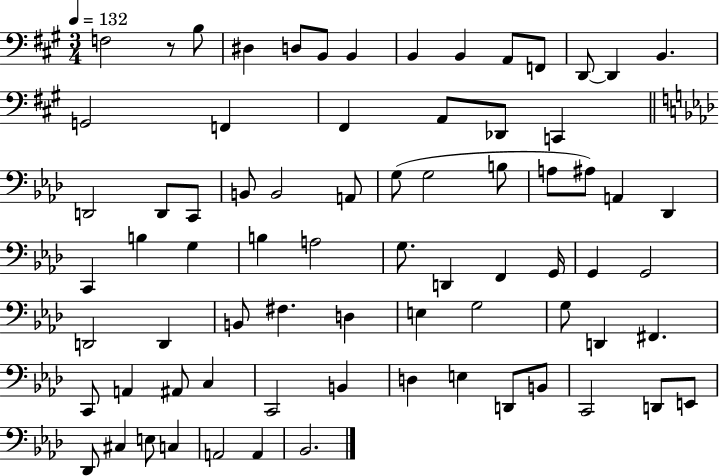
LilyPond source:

{
  \clef bass
  \numericTimeSignature
  \time 3/4
  \key a \major
  \tempo 4 = 132
  f2 r8 b8 | dis4 d8 b,8 b,4 | b,4 b,4 a,8 f,8 | d,8~ d,4 b,4. | \break g,2 f,4 | fis,4 a,8 des,8 c,4 | \bar "||" \break \key aes \major d,2 d,8 c,8 | b,8 b,2 a,8 | g8( g2 b8 | a8 ais8) a,4 des,4 | \break c,4 b4 g4 | b4 a2 | g8. d,4 f,4 g,16 | g,4 g,2 | \break d,2 d,4 | b,8 fis4. d4 | e4 g2 | g8 d,4 fis,4. | \break c,8 a,4 ais,8 c4 | c,2 b,4 | d4 e4 d,8 b,8 | c,2 d,8 e,8 | \break des,8 cis4 e8 c4 | a,2 a,4 | bes,2. | \bar "|."
}